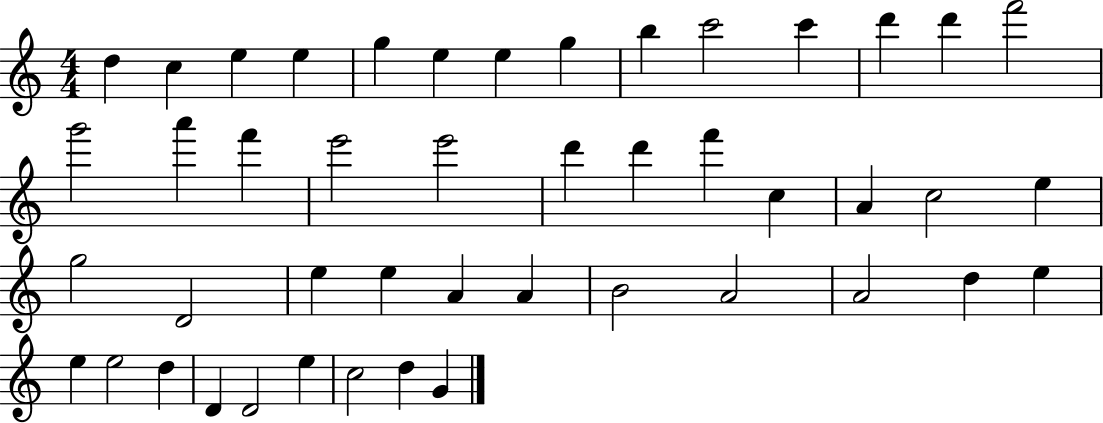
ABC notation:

X:1
T:
M:4/4
L:1/8
K:C
d2 c2 e2 e2 | g2 e2 e2 g2 | b2 c'4 c'2 | d'2 d'2 f'4 |
g'4 a'2 f'2 | e'4 e'4 | d'2 d'2 f'2 c2 | A2 c4 e2 |
g4 D4 | e2 e2 A2 A2 | B4 A4 | A4 d2 e2 |
e2 e4 d2 | D2 D4 e2 | c4 d2 G2 |]